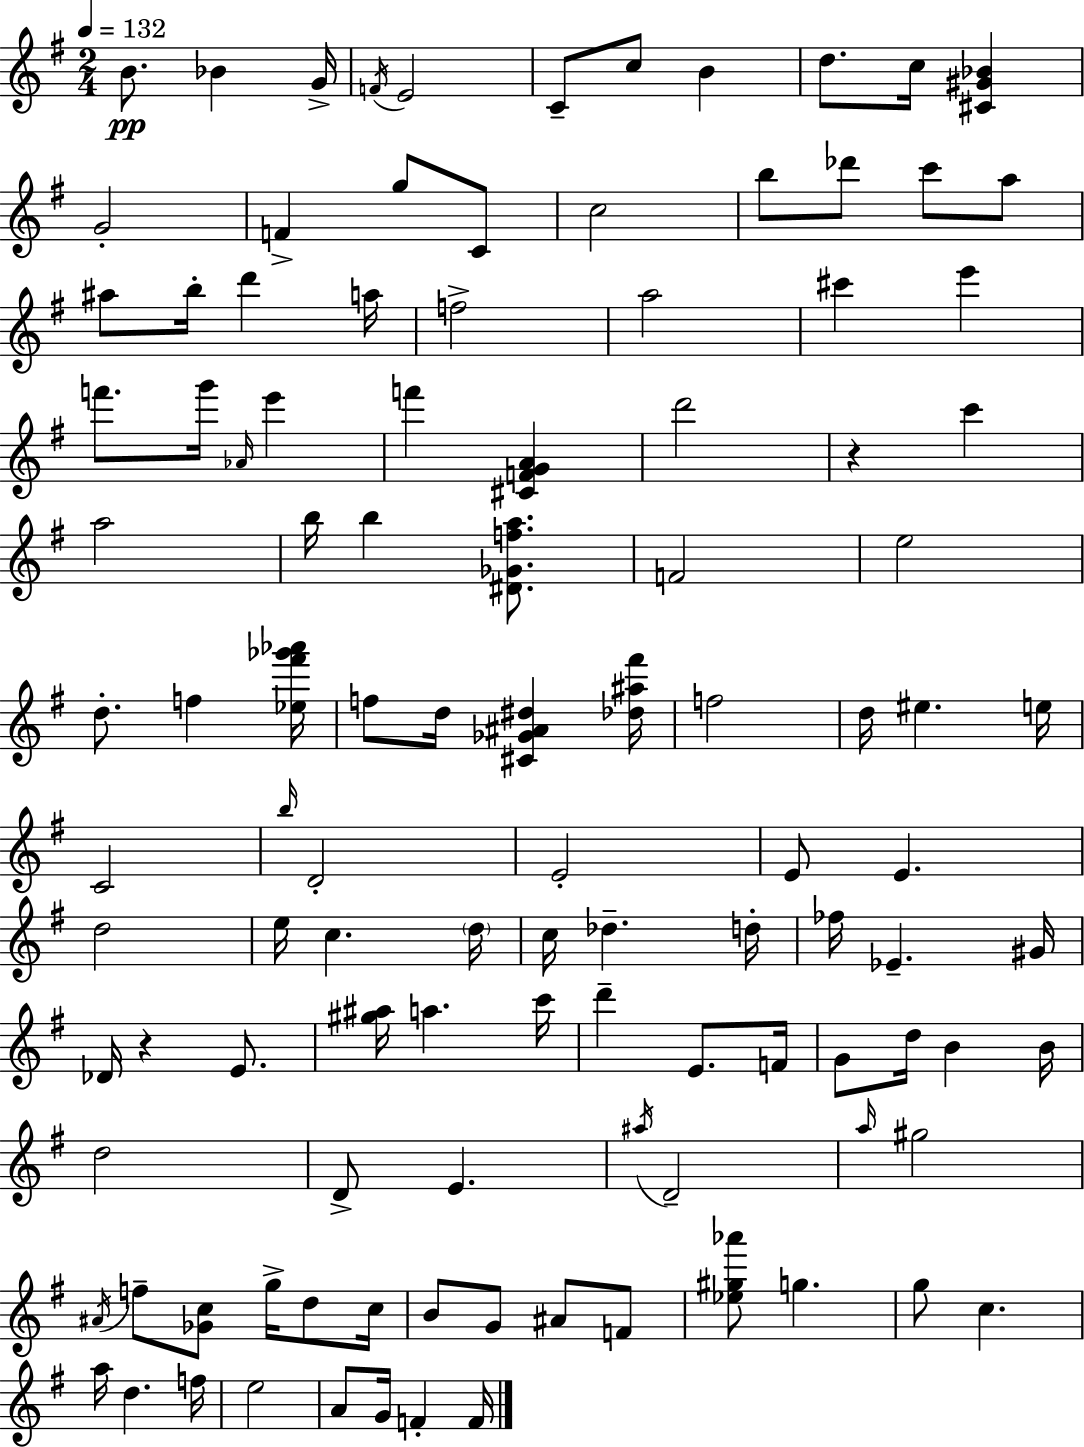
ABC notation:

X:1
T:
M:2/4
L:1/8
Q:1/4=132
K:G
!pp!B3/2 _B2 !accent!G/2 | {/=F/2} E4 | !tenuto!C c B2 | d3/2 c/2 [^C^G_B]2 |
.G4 | !accent!=F2 g C | c4 | b _d' c' a |
^a .b/2 d'2 =a/2 | !accent!=f4 | a4 | ^c'2 e'2 |
=f'3/2 g'/2 {_A/2} e'2 | =f'2 [^C=FGA]2 | d'4 | z2 c'2 |
a4 | b/2 b2 [^D_G=fa]3/2 | =F4 | e4 |
.d3/2 =f2 [_e^f'_g'_a']/2 | =f d/2 [^C_G^A^d]2 [_d^a^f']/2 | =f4 | d/2 ^e3 =e/2 |
C4 | {b/2} .D4 | .E4 | E E3 |
d4 | e/2 c3 d/2 | c/2 !tenuto!_d3 .=d/2 | _f/2 !tenuto!_E3 ^G/2 |
_D/2 z2 E3/2 | [^g^a]/2 =a3 c'/2 | !tenuto!d'2 E3/2 =F/2 | G d/2 B2 B/2 |
d4 | !accent!D E3 | {/^a/2} !tenuto!D4 | {a/2} ^g4 |
{/^A/2} !tenuto!=f [_Gc] !accent!=g/2 d c/2 | B G ^A =F | [_e^g_a'] =g3 | g c3 |
a/2 d3 =f/2 | e4 | A G/2 .=F2 =F/2 |]